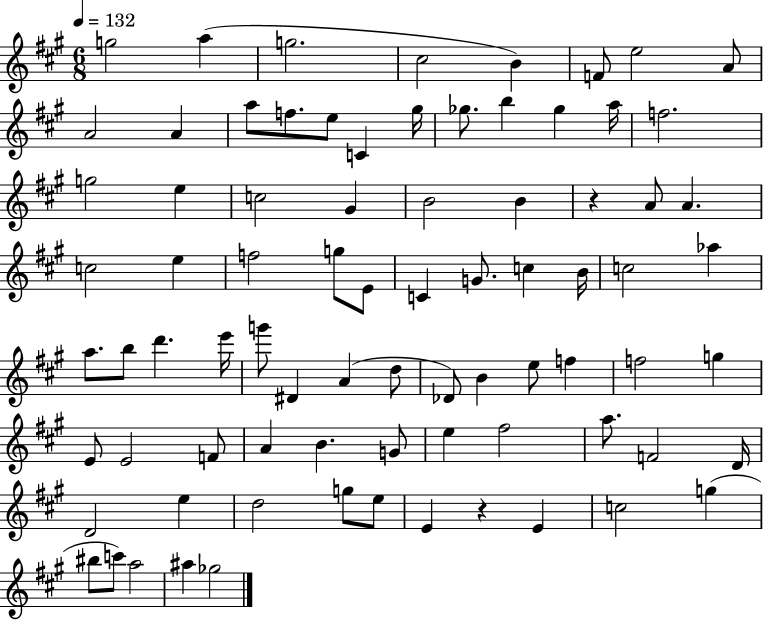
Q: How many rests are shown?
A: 2